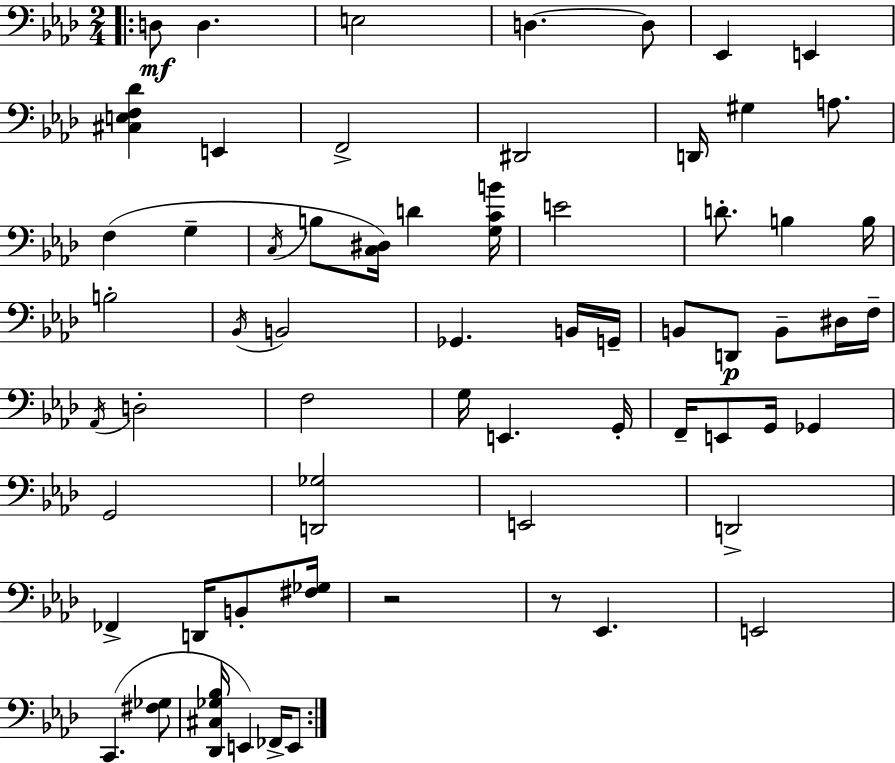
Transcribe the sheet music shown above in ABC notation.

X:1
T:
M:2/4
L:1/8
K:Fm clef=bass
|: !mf!=D, =D,3 | =E,4 | =D,3- =D, | E,,2 =E,,2 |
[^C,=E,F,D]2 =E,,2 | !accent!F,,4 | ^D,,4 | =D,,/2 ^G,2 =A,3/2 |
(F,2 !tenuto!G,2 | {/C,/2} =B, [C,^D,]/2) =D2 [G,C=B]/2 | =E4 | .=D3/2 =B,2 =B,/2 |
.=B,4 | {/B,,/2} =B,,4 | _G,,3 =B,,/2 !tenuto!=G,,/2 | =B,, !p!=D,, !tenuto!=B,, ^D,/2 !tenuto!F,/2 |
{/A,,/2} .=D,4 | F,4 | G,/2 =E,,3 .G,,/2 | !tenuto!F,,/2 =E,, G,,/2 _G,,2 |
G,,4 | [=D,,_G,]4 | =E,,4 | !accent!=D,,4 |
!accent!_F,,2 =D,,/2 .=B,, [^F,_G,]/2 | z4 | z E,,3 | =E,,4 |
(C,,3 [^F,_G,] | [D,,^C,_G,B,]/2 =E,,2) !accent!_F,,/2 =E,, :|